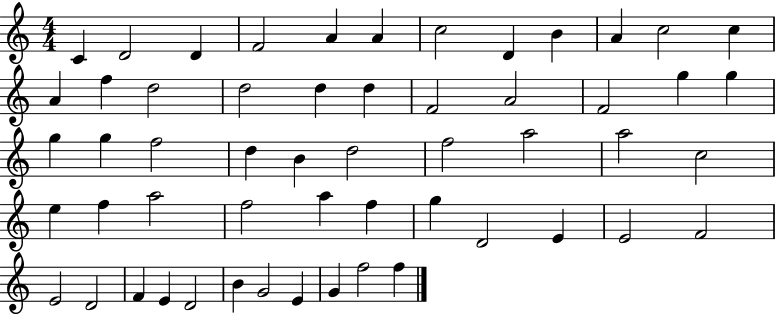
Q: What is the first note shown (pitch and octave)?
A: C4